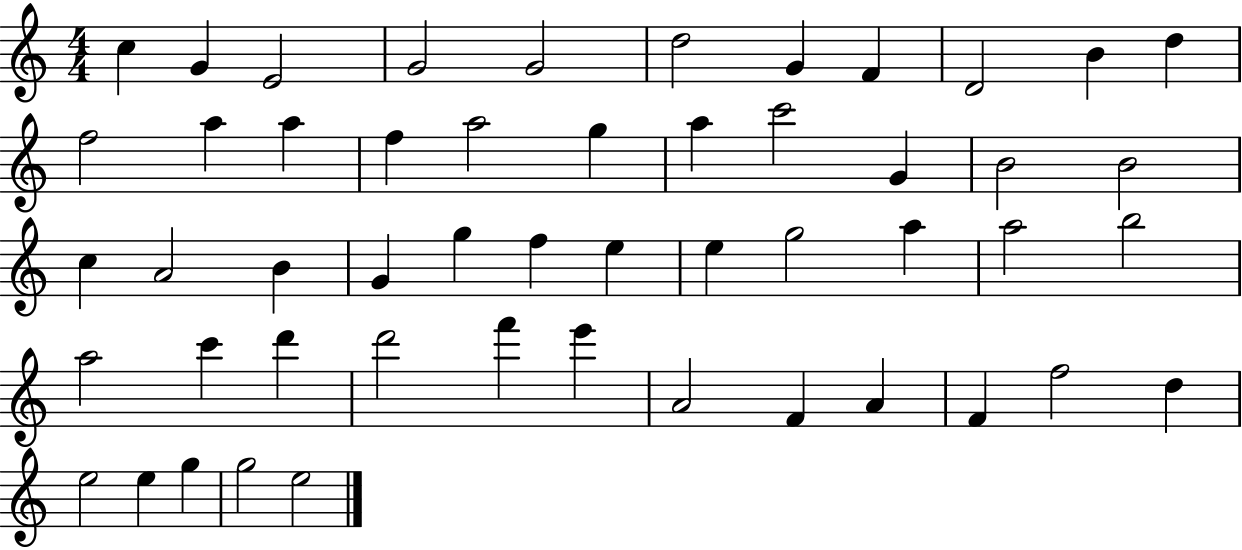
{
  \clef treble
  \numericTimeSignature
  \time 4/4
  \key c \major
  c''4 g'4 e'2 | g'2 g'2 | d''2 g'4 f'4 | d'2 b'4 d''4 | \break f''2 a''4 a''4 | f''4 a''2 g''4 | a''4 c'''2 g'4 | b'2 b'2 | \break c''4 a'2 b'4 | g'4 g''4 f''4 e''4 | e''4 g''2 a''4 | a''2 b''2 | \break a''2 c'''4 d'''4 | d'''2 f'''4 e'''4 | a'2 f'4 a'4 | f'4 f''2 d''4 | \break e''2 e''4 g''4 | g''2 e''2 | \bar "|."
}